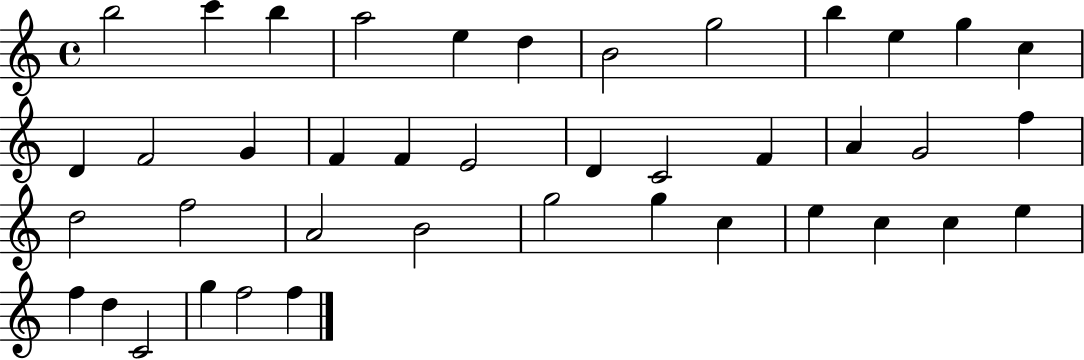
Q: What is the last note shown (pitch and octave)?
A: F5